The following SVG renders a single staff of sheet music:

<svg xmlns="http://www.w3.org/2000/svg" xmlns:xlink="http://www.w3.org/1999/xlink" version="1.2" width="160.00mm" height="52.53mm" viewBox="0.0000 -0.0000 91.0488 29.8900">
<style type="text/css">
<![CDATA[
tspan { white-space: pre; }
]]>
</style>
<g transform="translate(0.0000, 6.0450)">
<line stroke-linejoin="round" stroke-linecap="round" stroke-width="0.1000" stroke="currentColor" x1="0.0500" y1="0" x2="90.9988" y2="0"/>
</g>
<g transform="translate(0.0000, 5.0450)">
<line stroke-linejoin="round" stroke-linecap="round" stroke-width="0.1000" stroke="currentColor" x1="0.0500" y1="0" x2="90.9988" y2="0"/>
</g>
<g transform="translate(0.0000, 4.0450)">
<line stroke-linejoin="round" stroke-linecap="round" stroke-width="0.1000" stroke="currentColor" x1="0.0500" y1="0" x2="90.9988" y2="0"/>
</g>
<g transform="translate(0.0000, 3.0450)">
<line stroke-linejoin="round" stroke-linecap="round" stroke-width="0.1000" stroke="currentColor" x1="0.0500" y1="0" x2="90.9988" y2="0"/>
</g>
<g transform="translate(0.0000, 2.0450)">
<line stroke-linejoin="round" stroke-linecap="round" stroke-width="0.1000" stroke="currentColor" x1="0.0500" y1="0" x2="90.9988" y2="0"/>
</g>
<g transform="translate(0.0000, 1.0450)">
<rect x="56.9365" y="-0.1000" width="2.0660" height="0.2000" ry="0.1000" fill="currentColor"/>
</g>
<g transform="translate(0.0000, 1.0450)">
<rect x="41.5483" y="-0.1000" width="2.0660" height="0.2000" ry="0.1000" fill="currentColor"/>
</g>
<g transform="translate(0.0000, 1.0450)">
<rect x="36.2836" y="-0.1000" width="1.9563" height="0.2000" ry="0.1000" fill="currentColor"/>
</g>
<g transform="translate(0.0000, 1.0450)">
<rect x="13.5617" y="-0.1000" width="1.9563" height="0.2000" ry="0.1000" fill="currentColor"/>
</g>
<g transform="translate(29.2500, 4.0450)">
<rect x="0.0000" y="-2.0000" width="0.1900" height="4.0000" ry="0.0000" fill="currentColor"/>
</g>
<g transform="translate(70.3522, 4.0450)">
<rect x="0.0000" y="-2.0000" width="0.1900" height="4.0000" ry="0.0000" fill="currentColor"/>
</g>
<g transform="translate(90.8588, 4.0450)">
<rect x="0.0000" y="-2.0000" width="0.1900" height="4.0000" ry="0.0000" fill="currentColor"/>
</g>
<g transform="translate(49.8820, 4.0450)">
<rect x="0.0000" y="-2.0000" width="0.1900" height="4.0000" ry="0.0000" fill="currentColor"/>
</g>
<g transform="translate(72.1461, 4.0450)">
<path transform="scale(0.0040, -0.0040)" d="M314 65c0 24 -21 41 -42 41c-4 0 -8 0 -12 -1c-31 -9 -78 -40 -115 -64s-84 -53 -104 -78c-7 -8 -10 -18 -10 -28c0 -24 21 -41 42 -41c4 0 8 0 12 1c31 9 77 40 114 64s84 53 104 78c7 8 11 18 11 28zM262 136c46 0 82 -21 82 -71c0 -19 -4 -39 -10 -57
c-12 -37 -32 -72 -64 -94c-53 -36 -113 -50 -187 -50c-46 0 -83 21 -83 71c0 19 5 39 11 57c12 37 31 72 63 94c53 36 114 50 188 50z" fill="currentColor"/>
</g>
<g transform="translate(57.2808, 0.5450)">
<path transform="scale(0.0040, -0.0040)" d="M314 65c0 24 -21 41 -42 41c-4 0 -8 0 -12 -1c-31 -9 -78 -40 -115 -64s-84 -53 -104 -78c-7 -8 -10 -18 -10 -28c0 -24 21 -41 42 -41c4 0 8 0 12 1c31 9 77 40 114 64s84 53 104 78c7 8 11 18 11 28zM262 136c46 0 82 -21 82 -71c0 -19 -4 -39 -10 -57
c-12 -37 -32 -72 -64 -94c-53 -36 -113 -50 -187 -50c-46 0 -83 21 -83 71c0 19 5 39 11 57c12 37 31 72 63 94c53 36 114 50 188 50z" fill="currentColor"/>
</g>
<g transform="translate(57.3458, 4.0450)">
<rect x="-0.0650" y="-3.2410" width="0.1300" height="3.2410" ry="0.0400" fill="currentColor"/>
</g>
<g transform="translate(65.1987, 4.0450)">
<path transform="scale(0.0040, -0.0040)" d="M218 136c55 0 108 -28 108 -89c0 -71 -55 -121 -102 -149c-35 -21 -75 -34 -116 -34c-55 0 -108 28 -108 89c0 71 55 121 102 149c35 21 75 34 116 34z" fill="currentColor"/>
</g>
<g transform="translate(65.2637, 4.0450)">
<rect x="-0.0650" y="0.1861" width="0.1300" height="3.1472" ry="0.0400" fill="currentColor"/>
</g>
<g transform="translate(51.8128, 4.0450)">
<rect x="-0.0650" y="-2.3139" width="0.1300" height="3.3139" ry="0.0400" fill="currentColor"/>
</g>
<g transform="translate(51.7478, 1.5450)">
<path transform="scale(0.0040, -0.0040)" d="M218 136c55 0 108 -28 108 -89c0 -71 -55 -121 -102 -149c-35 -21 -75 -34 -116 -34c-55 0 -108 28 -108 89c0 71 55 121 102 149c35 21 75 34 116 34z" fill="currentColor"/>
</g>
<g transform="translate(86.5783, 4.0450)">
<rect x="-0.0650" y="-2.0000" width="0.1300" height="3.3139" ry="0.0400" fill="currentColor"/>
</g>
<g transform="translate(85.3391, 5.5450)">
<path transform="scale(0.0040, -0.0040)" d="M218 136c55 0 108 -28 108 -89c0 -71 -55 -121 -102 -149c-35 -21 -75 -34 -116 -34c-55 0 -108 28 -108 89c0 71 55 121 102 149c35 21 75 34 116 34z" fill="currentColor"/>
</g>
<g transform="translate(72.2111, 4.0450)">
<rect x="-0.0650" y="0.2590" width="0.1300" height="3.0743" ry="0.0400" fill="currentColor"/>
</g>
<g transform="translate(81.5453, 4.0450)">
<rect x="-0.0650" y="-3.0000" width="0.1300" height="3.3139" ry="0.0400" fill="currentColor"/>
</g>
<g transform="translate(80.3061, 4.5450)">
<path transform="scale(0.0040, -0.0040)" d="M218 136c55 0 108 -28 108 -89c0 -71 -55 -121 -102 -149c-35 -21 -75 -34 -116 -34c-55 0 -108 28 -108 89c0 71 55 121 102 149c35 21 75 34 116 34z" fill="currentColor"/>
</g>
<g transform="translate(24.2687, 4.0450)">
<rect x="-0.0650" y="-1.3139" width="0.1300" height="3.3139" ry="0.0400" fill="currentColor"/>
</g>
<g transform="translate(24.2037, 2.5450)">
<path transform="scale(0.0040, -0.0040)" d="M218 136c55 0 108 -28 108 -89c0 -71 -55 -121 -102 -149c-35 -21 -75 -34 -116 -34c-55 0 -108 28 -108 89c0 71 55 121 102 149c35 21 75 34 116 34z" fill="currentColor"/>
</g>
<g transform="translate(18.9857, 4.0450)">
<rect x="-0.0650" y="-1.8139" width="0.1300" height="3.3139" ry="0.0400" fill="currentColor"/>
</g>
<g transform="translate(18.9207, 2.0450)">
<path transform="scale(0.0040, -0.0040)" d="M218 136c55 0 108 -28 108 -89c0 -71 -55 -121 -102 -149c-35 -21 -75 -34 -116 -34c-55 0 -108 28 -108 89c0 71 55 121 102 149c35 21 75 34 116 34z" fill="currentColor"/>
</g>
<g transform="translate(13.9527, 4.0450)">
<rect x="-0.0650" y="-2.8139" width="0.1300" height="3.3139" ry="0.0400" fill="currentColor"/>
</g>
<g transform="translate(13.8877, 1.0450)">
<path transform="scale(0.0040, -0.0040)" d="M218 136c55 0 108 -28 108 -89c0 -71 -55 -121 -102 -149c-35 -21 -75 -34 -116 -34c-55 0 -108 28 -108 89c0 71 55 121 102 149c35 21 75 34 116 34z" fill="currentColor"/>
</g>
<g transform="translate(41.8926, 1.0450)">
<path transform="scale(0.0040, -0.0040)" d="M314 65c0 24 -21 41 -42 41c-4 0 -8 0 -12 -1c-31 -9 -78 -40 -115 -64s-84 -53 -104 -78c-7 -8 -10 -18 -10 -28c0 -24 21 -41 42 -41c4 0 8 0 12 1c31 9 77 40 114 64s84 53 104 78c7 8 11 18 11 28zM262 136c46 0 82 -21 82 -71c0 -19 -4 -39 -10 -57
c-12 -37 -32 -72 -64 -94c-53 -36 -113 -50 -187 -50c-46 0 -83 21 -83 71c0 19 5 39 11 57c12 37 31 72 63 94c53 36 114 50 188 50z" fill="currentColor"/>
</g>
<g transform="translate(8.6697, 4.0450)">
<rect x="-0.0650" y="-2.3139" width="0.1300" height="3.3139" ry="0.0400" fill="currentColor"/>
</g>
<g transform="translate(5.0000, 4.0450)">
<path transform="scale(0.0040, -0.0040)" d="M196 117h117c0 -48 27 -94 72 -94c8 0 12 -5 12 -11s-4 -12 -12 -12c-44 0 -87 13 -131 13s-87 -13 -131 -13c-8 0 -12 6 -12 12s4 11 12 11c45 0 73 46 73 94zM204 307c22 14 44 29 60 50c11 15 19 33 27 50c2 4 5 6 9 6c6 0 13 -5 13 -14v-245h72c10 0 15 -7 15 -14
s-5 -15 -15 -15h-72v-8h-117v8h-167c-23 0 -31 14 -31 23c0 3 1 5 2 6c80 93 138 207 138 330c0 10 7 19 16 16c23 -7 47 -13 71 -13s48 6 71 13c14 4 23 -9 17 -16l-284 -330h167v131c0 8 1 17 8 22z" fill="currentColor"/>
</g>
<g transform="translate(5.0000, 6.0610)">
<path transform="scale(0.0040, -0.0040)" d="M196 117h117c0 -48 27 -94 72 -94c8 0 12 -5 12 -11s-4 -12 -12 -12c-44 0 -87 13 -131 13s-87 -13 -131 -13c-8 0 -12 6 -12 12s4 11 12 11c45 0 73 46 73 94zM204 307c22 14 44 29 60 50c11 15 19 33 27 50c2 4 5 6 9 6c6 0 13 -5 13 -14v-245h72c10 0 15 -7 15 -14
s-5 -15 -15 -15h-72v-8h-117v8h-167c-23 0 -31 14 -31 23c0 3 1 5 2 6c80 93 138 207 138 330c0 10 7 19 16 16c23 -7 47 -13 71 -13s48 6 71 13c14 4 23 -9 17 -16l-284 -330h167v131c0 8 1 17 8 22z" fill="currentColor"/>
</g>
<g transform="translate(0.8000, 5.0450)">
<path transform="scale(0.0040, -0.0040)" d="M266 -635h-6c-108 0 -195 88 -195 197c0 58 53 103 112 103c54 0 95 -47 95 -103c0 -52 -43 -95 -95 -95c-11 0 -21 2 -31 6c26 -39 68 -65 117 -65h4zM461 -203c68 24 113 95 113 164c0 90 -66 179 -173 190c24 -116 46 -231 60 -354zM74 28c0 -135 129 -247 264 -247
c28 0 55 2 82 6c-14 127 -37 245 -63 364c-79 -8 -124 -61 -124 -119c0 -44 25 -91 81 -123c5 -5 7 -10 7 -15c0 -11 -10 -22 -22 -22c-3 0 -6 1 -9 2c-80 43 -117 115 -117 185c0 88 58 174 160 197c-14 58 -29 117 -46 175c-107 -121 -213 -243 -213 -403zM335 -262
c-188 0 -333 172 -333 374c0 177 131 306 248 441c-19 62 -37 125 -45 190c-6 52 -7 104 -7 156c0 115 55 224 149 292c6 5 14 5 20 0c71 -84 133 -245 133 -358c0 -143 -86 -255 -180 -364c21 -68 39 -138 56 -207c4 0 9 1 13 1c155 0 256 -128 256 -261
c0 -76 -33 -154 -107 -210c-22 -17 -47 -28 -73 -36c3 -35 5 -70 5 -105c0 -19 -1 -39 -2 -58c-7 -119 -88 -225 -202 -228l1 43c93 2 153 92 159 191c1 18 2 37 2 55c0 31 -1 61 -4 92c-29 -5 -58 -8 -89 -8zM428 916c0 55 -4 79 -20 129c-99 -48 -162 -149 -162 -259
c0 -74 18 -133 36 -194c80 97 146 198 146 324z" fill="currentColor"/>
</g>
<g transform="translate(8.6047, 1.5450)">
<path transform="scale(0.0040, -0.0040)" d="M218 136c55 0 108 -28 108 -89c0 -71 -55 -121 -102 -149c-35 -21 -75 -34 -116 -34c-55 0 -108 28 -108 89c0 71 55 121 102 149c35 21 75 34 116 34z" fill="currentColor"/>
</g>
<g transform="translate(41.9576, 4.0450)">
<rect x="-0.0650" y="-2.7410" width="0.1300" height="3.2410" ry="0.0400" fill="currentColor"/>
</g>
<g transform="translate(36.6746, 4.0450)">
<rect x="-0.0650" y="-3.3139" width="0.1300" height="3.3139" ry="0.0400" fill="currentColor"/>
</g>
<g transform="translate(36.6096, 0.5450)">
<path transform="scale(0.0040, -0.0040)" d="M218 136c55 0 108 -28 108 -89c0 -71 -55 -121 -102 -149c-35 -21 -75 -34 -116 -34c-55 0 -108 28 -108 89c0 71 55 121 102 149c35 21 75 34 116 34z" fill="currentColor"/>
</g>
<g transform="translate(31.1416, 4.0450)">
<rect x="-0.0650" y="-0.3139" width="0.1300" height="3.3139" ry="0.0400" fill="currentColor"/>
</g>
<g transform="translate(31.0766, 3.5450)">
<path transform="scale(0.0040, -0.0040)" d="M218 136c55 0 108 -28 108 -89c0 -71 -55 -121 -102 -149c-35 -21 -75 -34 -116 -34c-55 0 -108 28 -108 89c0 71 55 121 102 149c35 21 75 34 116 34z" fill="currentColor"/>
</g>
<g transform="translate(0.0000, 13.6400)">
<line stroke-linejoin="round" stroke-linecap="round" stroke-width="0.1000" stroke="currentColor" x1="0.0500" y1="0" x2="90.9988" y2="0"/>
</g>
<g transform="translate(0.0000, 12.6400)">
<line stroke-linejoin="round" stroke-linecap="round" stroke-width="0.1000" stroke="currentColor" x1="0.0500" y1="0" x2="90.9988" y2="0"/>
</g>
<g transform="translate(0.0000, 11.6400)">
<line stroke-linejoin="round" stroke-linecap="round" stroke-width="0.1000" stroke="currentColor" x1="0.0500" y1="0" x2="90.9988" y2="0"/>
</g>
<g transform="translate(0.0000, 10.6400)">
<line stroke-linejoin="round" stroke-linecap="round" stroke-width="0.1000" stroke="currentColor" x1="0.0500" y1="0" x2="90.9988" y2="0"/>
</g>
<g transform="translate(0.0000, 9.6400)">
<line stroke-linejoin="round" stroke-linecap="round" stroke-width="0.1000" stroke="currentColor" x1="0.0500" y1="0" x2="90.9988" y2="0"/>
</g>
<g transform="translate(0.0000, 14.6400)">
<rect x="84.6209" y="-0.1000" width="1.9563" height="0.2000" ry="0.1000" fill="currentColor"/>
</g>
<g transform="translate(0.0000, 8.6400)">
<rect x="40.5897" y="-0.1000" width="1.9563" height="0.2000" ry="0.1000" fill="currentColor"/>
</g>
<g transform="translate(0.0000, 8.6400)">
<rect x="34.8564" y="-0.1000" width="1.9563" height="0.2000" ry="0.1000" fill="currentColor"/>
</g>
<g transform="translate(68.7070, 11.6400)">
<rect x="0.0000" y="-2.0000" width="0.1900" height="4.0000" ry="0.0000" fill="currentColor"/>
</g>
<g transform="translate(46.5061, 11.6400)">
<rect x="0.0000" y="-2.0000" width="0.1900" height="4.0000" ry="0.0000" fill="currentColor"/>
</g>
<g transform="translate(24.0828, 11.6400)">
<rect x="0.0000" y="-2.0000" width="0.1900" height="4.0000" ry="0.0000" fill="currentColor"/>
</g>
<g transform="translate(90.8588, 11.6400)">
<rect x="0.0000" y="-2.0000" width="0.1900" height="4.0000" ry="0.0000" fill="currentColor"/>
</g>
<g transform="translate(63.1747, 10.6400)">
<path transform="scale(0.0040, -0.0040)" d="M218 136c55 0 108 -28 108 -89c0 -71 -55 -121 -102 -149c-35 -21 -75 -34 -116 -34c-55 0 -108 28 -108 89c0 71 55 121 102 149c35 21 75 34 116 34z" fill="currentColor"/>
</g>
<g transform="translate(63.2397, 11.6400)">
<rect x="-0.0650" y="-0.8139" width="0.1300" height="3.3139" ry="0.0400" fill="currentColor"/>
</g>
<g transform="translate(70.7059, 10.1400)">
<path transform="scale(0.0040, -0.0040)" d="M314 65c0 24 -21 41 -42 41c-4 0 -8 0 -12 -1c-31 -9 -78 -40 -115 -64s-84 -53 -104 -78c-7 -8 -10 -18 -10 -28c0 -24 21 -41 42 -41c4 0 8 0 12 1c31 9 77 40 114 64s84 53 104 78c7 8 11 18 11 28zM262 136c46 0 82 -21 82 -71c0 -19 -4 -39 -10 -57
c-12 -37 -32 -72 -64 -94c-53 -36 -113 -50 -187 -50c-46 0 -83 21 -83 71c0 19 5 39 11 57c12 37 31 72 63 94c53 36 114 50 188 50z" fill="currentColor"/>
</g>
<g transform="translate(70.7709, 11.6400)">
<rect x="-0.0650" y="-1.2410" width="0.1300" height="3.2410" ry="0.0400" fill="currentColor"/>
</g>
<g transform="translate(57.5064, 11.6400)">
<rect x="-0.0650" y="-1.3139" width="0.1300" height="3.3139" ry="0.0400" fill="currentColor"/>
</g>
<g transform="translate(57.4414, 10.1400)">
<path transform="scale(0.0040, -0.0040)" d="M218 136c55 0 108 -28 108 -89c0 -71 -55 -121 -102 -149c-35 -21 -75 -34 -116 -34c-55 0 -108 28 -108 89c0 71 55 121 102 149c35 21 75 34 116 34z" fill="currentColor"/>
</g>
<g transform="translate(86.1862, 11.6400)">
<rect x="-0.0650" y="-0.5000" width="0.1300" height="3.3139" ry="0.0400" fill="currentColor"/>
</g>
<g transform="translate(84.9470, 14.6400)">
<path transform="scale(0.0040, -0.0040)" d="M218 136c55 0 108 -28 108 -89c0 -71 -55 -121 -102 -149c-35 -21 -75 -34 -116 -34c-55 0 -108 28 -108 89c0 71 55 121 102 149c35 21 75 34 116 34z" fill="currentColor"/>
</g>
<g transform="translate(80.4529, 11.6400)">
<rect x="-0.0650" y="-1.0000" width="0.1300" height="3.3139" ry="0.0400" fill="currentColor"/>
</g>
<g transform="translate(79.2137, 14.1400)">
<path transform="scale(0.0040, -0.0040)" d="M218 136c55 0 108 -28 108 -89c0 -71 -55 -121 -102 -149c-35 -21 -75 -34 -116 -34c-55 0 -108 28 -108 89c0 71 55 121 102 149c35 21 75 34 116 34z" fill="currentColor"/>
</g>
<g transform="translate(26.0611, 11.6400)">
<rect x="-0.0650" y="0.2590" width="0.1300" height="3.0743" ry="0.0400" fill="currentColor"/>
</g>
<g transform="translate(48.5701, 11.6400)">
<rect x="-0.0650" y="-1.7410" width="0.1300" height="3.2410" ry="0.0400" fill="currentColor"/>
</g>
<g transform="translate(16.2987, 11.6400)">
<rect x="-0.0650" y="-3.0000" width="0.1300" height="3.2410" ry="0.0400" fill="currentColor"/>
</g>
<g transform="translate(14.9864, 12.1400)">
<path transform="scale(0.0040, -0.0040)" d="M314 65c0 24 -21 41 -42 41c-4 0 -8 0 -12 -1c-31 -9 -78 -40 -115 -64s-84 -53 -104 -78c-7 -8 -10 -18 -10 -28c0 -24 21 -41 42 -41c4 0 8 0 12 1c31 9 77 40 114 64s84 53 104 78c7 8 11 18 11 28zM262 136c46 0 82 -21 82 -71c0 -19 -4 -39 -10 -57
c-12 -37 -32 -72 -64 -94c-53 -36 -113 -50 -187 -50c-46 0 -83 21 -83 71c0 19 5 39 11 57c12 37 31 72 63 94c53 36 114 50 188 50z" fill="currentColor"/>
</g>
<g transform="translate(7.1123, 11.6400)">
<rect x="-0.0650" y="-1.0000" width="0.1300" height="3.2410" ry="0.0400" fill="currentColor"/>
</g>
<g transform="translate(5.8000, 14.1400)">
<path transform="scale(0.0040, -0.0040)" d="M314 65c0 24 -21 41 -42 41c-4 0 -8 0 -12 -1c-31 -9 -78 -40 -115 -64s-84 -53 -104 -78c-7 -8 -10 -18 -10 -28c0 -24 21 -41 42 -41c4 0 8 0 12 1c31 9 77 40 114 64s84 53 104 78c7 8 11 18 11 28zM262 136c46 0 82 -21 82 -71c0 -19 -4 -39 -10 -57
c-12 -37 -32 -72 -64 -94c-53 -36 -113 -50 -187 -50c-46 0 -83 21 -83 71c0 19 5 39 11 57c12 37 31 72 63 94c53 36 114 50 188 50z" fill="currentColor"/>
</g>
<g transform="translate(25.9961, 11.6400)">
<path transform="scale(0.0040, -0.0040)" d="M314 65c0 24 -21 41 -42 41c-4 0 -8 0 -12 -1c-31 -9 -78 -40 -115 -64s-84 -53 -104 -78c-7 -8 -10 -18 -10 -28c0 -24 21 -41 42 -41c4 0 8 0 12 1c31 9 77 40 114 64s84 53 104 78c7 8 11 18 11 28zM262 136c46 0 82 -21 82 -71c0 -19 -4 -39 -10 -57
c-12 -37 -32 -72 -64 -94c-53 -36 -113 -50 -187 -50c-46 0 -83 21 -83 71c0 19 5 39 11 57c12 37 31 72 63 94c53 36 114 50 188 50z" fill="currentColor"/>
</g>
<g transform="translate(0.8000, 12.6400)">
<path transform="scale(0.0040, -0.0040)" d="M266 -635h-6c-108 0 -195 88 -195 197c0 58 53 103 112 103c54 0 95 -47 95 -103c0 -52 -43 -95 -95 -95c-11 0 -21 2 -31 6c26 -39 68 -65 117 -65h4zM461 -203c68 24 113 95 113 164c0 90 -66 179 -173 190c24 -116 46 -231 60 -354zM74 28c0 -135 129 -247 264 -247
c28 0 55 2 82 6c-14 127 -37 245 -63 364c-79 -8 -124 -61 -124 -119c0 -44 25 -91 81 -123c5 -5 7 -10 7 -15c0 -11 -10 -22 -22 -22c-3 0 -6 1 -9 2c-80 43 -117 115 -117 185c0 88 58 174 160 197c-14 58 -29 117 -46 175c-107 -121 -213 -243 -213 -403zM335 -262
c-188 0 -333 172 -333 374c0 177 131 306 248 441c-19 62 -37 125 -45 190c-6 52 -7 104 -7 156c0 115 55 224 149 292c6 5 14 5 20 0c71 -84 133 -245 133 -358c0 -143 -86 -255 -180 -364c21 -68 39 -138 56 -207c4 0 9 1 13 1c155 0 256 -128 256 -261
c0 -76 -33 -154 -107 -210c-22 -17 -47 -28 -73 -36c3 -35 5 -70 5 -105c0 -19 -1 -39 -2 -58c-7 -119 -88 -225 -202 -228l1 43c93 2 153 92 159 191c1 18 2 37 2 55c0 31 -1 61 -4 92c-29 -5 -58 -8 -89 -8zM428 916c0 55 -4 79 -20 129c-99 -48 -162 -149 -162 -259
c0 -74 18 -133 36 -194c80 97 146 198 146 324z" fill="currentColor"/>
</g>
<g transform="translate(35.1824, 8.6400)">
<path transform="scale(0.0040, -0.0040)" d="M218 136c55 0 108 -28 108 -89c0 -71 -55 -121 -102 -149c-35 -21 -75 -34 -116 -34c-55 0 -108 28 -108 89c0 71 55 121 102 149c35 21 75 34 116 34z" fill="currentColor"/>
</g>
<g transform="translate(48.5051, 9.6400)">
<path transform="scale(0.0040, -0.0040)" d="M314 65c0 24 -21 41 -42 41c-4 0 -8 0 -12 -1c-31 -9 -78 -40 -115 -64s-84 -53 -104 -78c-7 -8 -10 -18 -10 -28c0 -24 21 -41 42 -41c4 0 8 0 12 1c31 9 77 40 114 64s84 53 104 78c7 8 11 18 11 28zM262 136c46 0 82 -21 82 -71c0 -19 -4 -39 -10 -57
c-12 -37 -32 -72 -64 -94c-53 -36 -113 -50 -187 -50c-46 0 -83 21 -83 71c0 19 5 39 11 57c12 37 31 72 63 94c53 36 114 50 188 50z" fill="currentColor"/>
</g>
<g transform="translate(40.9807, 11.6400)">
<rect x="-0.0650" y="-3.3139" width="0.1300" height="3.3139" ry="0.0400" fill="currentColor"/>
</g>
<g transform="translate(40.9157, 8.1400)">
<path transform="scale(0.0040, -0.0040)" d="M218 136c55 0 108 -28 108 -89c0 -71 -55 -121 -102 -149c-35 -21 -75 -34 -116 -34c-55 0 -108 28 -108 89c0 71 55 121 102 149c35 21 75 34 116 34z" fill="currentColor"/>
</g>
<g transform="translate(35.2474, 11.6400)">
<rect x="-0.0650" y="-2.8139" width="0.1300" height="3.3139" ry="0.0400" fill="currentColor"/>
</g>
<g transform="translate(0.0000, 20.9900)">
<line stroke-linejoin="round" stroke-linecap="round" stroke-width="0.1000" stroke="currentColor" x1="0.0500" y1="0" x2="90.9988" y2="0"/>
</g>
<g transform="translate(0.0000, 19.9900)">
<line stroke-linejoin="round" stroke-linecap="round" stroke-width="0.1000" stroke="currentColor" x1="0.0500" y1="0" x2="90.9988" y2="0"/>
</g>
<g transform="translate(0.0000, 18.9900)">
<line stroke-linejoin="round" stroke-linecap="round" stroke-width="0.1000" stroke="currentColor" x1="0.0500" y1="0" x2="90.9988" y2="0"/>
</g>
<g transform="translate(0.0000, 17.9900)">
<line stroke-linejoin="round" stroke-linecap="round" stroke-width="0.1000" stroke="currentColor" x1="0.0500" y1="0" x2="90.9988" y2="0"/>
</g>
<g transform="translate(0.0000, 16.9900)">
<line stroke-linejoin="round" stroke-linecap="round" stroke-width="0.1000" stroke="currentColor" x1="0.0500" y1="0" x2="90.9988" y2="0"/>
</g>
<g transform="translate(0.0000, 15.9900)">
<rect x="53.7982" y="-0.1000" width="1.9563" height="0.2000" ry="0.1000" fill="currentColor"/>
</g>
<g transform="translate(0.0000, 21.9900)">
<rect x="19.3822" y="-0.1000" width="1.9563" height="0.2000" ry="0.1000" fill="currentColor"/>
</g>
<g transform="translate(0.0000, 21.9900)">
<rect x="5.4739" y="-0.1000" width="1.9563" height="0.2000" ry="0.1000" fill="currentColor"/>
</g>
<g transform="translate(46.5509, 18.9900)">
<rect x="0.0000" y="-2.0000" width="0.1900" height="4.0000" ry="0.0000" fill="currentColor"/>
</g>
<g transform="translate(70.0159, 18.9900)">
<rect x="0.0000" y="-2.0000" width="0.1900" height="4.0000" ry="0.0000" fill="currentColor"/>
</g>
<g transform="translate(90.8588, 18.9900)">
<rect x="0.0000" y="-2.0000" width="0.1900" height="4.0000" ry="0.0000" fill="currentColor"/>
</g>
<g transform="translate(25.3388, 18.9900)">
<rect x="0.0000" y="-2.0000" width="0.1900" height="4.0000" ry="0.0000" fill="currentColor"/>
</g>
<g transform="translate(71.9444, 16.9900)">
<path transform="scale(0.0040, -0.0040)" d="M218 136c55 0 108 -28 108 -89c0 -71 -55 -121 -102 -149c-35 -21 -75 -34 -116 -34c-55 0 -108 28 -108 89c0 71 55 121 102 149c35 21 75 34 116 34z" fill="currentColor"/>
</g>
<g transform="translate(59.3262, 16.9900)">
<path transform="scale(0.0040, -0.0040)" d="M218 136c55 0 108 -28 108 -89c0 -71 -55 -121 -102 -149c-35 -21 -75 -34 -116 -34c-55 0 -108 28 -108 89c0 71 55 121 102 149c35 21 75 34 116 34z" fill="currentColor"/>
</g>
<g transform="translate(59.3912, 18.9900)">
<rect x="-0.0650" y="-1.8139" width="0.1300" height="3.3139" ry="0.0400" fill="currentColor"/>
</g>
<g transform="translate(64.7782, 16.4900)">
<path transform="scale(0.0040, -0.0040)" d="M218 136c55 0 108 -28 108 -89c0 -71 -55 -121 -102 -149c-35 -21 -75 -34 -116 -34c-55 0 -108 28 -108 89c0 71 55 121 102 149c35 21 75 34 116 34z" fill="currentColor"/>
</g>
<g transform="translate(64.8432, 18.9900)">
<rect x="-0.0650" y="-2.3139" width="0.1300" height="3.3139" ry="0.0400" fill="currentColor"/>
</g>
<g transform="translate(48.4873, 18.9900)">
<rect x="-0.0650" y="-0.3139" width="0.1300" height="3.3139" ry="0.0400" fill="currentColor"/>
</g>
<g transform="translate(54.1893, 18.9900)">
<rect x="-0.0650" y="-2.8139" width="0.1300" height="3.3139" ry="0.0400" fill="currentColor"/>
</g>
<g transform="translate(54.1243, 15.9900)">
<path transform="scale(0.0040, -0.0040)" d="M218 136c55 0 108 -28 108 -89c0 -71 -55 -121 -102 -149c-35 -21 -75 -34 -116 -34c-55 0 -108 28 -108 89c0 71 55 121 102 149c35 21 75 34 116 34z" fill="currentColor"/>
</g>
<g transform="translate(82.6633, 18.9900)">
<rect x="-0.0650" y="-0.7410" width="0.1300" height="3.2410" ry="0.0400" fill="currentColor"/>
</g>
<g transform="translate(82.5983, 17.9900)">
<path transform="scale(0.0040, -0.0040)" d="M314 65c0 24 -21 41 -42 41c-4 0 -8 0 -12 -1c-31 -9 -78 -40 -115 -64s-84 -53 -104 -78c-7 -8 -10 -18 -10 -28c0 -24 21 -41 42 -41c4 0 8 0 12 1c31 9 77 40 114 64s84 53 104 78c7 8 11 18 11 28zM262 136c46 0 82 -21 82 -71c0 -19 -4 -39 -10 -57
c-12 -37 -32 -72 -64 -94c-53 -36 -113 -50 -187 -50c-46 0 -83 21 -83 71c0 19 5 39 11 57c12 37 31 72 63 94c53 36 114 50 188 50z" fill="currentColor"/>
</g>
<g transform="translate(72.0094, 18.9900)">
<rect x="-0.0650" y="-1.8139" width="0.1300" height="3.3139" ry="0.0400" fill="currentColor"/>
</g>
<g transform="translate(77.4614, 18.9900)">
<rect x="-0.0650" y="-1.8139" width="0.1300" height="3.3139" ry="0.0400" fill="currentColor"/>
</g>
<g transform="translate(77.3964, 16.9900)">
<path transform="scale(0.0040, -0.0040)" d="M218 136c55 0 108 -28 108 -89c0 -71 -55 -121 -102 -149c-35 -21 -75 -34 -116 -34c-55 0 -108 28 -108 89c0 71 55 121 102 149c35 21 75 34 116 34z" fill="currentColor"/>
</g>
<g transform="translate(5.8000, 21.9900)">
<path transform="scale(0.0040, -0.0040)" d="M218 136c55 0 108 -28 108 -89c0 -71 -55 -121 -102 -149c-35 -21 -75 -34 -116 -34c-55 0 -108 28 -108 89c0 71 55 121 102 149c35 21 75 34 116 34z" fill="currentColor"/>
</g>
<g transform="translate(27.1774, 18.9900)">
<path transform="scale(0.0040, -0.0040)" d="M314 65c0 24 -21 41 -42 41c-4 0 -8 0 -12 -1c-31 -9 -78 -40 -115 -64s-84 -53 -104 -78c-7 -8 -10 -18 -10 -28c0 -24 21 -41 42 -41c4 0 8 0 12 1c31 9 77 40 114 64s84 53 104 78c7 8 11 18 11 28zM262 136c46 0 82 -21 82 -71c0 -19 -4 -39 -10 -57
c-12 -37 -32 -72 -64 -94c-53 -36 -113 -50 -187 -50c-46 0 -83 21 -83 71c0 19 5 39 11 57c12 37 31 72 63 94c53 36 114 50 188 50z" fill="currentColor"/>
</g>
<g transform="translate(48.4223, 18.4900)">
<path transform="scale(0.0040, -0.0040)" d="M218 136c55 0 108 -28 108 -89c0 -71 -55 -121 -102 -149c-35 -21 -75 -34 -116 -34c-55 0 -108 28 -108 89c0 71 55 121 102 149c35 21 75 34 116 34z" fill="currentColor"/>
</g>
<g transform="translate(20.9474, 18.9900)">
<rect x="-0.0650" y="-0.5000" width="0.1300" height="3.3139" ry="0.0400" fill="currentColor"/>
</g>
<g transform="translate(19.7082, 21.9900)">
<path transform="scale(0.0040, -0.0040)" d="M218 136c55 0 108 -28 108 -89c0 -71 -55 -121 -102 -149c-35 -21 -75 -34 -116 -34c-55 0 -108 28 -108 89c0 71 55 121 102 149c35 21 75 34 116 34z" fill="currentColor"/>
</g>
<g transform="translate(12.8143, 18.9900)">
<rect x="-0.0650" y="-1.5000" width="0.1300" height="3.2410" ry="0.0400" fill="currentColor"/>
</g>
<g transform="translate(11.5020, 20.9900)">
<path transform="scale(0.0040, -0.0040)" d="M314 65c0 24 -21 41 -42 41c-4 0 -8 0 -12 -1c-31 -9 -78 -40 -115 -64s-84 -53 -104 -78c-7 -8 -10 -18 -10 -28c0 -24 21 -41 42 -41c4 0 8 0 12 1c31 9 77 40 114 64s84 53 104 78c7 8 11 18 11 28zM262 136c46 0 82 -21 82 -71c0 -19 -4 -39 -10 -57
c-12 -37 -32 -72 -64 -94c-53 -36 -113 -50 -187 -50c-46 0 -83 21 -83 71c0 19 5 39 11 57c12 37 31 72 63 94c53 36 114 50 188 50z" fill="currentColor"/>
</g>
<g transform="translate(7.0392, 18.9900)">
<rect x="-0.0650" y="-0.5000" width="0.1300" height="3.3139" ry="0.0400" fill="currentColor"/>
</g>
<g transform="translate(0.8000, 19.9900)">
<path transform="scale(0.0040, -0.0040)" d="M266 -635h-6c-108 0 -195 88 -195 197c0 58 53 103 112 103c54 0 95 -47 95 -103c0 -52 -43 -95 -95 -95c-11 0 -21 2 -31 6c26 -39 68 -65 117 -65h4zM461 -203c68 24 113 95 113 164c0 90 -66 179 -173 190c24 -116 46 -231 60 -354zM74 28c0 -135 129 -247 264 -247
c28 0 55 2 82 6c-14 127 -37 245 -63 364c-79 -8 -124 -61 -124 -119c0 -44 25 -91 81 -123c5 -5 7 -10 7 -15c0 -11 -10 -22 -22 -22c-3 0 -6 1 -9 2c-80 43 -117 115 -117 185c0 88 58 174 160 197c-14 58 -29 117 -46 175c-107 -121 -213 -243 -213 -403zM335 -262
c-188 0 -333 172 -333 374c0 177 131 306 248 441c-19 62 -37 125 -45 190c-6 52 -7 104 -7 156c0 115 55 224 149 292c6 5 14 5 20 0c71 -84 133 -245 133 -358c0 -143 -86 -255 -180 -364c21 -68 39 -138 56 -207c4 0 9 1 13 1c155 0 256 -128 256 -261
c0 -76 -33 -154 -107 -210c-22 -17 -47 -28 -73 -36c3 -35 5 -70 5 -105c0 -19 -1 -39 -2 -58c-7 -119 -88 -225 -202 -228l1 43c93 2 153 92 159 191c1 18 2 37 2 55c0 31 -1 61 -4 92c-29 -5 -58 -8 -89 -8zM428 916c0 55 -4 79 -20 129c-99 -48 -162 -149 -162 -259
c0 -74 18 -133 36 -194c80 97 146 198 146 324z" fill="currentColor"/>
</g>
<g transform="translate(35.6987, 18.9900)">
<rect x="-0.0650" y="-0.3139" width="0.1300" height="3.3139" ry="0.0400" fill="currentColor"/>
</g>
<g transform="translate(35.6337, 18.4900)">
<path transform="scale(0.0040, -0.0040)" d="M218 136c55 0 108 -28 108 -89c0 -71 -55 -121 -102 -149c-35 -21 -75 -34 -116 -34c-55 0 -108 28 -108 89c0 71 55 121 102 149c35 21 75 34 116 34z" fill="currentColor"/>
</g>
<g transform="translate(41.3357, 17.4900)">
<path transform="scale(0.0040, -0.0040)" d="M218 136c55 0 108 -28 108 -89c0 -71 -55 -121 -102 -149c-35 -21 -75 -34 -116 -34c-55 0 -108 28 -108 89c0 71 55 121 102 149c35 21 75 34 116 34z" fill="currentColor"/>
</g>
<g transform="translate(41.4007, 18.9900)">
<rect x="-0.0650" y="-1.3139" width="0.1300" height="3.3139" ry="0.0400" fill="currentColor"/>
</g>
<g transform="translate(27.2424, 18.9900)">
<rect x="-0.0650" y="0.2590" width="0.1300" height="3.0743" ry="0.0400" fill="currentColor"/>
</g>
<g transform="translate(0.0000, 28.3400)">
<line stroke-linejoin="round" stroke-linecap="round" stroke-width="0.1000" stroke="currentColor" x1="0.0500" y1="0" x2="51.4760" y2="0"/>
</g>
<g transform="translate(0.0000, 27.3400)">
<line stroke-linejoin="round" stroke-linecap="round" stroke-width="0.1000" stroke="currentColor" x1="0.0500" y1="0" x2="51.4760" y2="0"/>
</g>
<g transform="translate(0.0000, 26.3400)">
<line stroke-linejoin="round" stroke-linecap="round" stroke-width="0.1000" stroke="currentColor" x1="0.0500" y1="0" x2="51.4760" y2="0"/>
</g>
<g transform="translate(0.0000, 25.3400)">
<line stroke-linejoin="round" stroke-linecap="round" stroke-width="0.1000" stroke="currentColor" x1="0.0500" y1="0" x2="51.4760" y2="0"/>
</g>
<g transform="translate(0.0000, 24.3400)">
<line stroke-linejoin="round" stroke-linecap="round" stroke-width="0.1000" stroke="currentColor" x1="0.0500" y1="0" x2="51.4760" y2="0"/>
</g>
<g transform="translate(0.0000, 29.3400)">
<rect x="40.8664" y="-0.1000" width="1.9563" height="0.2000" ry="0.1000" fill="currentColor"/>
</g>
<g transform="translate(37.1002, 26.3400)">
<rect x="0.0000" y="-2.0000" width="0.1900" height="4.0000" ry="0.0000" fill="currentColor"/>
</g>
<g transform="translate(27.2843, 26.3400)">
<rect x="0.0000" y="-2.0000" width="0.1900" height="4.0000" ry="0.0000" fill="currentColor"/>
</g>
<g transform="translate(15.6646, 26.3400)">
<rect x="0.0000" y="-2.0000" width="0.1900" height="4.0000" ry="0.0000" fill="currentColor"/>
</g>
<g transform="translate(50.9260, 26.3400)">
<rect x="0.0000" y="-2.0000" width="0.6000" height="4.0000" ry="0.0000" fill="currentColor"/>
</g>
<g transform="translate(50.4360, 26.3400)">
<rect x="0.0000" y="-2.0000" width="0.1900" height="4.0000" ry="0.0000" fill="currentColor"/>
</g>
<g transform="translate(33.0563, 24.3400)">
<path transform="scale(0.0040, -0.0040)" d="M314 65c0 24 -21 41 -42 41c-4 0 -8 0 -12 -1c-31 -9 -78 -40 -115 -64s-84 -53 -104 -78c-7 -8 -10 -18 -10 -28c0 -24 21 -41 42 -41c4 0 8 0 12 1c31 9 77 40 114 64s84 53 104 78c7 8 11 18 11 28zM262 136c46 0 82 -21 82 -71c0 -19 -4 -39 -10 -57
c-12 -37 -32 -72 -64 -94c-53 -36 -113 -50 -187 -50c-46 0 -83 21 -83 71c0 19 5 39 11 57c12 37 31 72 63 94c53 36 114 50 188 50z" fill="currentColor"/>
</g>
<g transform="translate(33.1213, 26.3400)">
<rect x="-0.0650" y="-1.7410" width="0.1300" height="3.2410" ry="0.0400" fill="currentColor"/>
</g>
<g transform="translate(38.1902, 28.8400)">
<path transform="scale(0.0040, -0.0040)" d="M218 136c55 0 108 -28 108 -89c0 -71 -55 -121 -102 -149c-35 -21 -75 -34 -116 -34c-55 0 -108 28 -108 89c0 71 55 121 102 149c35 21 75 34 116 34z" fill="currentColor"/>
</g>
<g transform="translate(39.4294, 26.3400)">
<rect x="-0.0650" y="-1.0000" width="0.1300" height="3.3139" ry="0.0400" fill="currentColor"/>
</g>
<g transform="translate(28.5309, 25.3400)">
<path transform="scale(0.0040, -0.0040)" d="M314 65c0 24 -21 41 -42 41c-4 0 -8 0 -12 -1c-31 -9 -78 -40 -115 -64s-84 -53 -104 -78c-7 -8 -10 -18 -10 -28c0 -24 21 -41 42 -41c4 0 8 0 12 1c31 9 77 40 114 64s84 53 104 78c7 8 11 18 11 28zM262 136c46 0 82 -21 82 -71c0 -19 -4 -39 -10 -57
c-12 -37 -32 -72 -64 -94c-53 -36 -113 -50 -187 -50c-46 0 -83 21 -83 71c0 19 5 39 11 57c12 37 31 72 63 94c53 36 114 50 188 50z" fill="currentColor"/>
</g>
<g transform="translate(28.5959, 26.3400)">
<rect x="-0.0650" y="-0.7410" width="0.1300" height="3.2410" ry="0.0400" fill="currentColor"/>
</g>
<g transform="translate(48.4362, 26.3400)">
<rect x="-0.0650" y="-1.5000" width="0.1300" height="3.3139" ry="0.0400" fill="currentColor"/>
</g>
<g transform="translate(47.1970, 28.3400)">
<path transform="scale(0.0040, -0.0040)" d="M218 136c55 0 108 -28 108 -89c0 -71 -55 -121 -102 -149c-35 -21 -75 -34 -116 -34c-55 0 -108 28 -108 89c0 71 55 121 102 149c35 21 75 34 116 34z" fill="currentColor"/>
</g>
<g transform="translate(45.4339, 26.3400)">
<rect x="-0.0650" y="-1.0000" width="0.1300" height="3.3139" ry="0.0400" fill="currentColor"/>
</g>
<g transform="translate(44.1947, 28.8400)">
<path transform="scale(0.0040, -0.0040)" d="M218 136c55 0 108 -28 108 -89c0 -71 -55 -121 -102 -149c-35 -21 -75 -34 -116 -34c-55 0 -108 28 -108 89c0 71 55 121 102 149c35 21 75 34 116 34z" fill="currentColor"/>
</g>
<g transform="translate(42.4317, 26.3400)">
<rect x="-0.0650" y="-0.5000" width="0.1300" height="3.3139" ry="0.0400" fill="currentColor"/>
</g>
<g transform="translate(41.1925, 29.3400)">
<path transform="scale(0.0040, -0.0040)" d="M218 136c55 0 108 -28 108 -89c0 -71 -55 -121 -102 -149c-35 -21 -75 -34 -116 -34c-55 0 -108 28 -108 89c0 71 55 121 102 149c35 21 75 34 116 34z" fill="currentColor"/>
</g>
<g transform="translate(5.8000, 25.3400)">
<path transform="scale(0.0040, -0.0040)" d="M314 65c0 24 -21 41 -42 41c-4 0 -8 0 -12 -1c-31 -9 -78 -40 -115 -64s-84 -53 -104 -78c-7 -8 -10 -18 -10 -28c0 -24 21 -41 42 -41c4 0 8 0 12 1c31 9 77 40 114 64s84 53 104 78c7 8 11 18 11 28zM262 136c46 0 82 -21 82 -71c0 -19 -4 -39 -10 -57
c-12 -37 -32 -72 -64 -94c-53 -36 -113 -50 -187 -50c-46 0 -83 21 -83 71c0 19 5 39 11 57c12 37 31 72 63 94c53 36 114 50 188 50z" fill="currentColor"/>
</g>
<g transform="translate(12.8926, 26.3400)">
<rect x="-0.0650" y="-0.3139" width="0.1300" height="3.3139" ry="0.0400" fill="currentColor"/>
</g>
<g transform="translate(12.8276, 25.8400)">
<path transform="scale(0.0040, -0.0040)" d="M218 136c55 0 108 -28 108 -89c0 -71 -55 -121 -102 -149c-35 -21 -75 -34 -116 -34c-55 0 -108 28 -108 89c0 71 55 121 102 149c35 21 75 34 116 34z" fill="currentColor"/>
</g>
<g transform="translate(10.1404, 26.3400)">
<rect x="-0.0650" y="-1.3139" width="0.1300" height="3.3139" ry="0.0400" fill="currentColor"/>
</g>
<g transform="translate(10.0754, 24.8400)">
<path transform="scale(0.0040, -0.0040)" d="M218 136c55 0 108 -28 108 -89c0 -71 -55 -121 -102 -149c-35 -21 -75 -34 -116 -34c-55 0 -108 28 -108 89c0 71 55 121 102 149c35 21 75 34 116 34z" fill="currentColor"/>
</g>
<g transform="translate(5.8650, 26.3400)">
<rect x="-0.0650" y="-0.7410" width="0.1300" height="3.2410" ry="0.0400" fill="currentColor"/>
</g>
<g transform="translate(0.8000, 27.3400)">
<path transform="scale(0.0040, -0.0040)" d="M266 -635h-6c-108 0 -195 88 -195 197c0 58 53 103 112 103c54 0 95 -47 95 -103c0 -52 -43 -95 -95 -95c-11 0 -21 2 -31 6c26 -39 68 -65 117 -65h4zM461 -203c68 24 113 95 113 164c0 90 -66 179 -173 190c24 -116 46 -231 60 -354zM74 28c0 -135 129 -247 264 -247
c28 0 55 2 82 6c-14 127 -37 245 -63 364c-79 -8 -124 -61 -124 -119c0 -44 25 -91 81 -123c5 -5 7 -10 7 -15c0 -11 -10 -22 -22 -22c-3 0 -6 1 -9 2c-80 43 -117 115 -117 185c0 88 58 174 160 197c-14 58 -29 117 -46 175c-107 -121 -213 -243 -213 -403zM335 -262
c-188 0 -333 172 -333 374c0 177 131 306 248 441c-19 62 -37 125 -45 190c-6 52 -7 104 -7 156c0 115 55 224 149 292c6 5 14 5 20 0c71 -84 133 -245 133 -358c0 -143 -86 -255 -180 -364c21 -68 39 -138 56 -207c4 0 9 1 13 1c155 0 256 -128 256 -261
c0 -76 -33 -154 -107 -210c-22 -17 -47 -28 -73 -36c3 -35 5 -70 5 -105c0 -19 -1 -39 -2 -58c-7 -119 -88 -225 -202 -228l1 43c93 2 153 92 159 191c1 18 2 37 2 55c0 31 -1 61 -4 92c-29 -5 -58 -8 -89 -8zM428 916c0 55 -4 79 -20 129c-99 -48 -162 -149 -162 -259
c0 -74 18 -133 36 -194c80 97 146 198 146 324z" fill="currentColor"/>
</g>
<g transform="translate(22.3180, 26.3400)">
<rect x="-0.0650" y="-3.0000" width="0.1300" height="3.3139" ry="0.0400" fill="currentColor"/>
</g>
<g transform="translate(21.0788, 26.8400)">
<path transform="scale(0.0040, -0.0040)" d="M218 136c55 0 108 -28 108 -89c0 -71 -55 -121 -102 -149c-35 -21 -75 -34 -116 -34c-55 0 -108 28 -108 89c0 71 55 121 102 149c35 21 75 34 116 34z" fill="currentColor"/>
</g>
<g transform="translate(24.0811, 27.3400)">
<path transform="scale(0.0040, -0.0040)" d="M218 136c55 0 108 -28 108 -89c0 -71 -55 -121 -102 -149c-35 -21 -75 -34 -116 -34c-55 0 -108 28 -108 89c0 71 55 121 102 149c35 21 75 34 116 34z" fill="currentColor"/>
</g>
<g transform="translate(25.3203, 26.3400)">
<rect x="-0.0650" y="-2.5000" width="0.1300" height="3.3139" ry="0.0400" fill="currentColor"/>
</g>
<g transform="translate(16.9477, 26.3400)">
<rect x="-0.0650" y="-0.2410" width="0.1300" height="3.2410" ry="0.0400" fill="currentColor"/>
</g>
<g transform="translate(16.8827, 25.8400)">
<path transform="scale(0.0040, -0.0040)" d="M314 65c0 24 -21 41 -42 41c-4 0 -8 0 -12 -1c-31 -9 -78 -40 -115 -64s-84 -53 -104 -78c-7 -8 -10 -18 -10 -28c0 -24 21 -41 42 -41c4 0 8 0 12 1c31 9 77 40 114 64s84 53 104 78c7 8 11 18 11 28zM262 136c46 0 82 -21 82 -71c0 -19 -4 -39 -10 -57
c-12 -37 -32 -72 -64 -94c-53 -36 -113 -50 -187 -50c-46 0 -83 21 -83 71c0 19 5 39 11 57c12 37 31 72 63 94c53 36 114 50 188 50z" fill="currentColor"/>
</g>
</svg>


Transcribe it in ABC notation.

X:1
T:
M:4/4
L:1/8
K:C
g2 a2 f2 e2 | c2 b2 a4 | g2 b4 B2 | B4 A2 F2 |
D4 A4 | B4 a2 b2 | f4 e2 d2 | e4 D2 C2 |
C2 E4 C2 | B4 c2 e2 | c2 a2 f2 g2 | f2 f2 d4 |
d4 e2 c2 | c4 A2 G2 | d4 f4 | D2 C2 D2 E2 |]